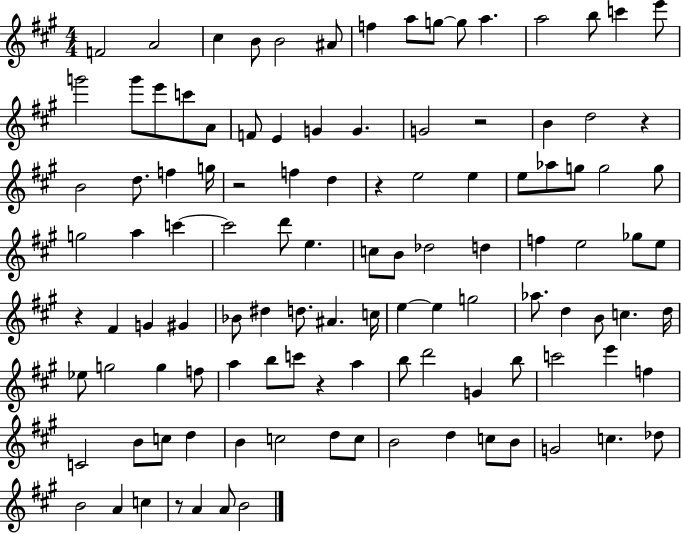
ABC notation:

X:1
T:
M:4/4
L:1/8
K:A
=F4 A4 | c2 B B4 ^A | =f2 a =g- =g a3 | a4 b =c'2 e' |
=g'4 =g' e' =c' A | =F E2 =G2 =G3 | =G4 z4 | B2 d4 z2 |
B4 d3/2 =f2 =g/2 | z4 =f2 d2 | z2 e4 e2 | e _a =g =g4 =g |
=g4 a2 =c'2- | =c'4 d' e3 | =c B _d4 =d2 | =f2 e4 _g e |
z2 F2 =G2 ^G2 | _B ^d2 =d3/2 ^A3 =c/2 | e2- e2 =g4 | _a3/2 d2 B =c3 d/2 |
_e =g4 =g2 =f | a2 b =c' z2 a2 | b d'4 =G2 b | =c'4 e'2 =f2 |
=C4 B =c d2 | B2 =c4 d =c | B4 d2 =c B | =G4 =c3 _d |
B4 A2 =c2 | z A2 A B4 |]